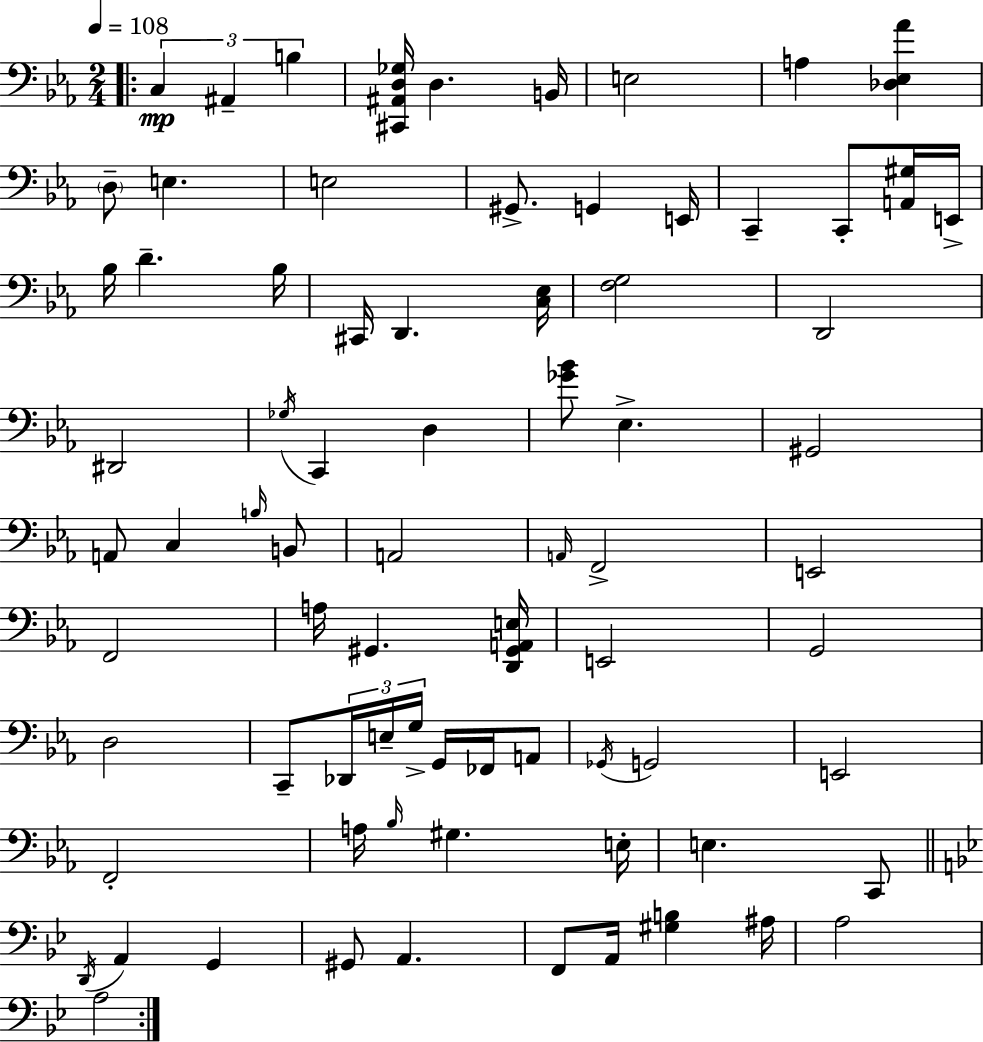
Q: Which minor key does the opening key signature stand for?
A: C minor